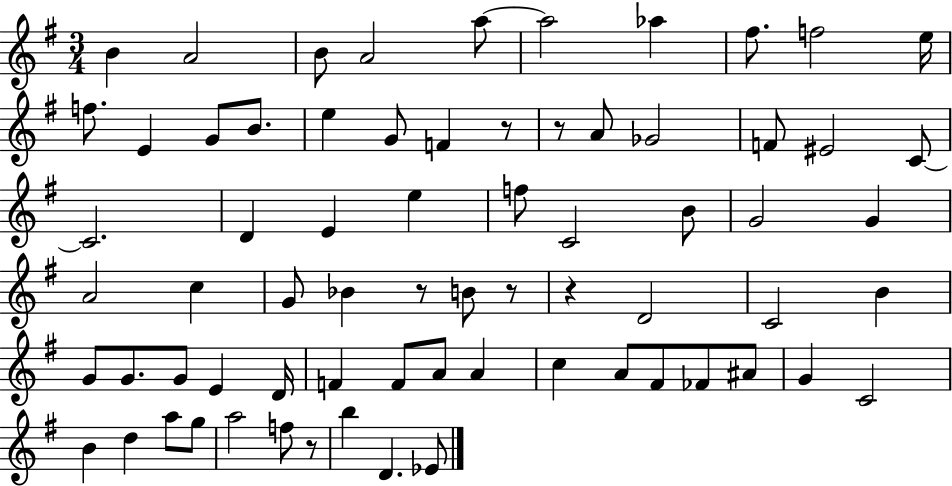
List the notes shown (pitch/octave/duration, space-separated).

B4/q A4/h B4/e A4/h A5/e A5/h Ab5/q F#5/e. F5/h E5/s F5/e. E4/q G4/e B4/e. E5/q G4/e F4/q R/e R/e A4/e Gb4/h F4/e E#4/h C4/e C4/h. D4/q E4/q E5/q F5/e C4/h B4/e G4/h G4/q A4/h C5/q G4/e Bb4/q R/e B4/e R/e R/q D4/h C4/h B4/q G4/e G4/e. G4/e E4/q D4/s F4/q F4/e A4/e A4/q C5/q A4/e F#4/e Fb4/e A#4/e G4/q C4/h B4/q D5/q A5/e G5/e A5/h F5/e R/e B5/q D4/q. Eb4/e